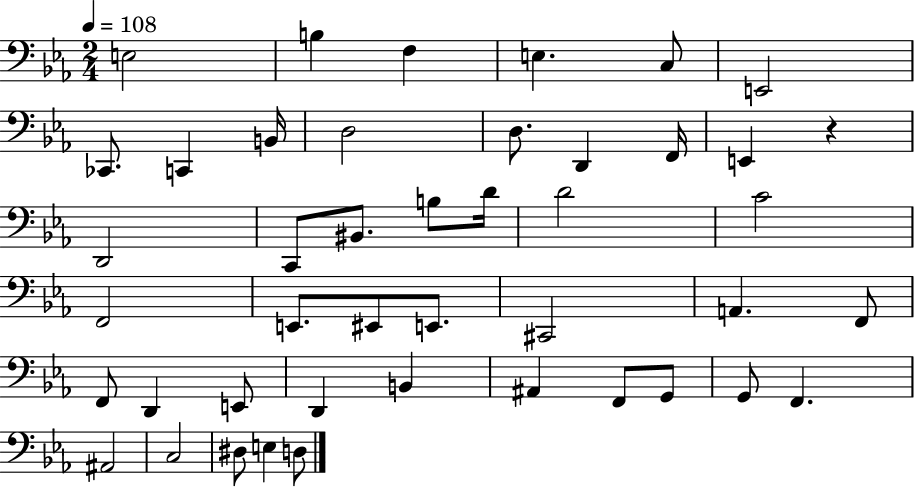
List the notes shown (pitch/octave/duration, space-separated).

E3/h B3/q F3/q E3/q. C3/e E2/h Cb2/e. C2/q B2/s D3/h D3/e. D2/q F2/s E2/q R/q D2/h C2/e B#2/e. B3/e D4/s D4/h C4/h F2/h E2/e. E#2/e E2/e. C#2/h A2/q. F2/e F2/e D2/q E2/e D2/q B2/q A#2/q F2/e G2/e G2/e F2/q. A#2/h C3/h D#3/e E3/q D3/e